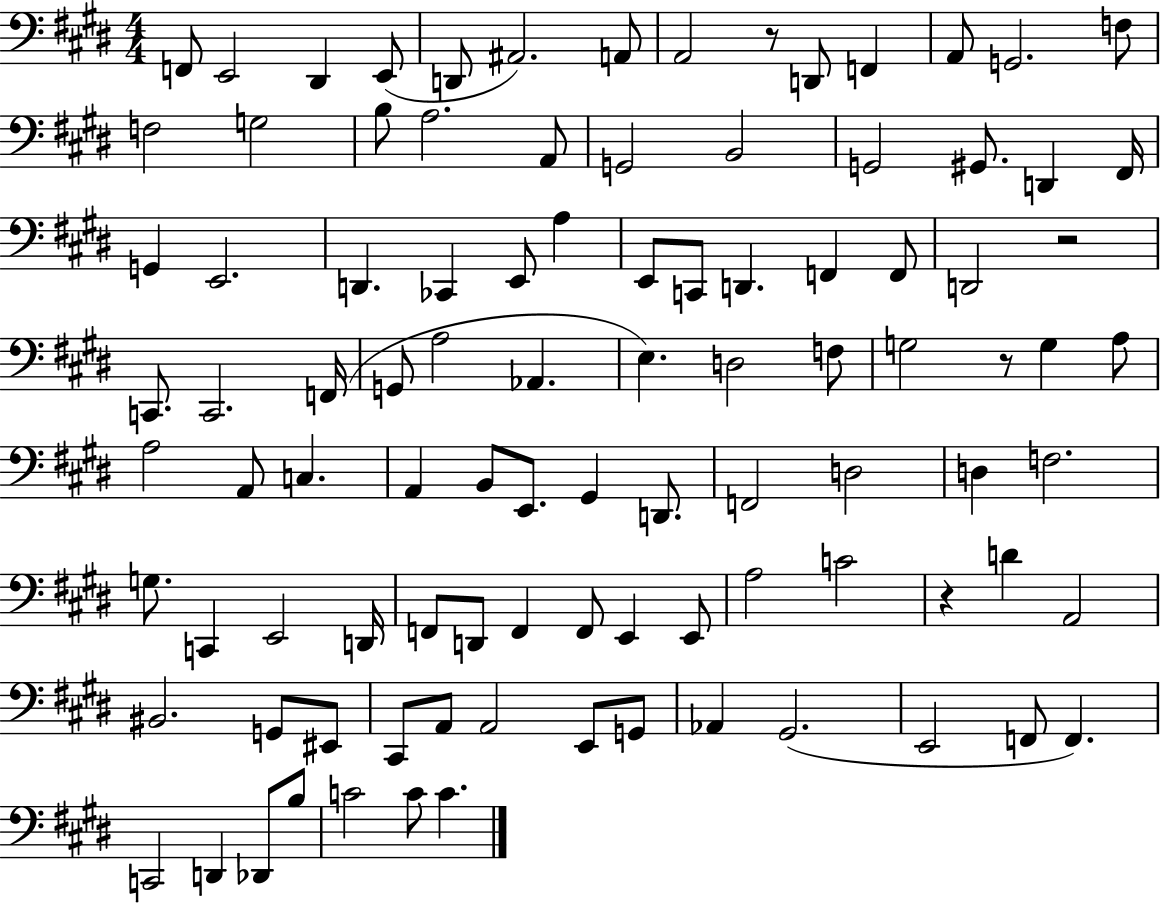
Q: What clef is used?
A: bass